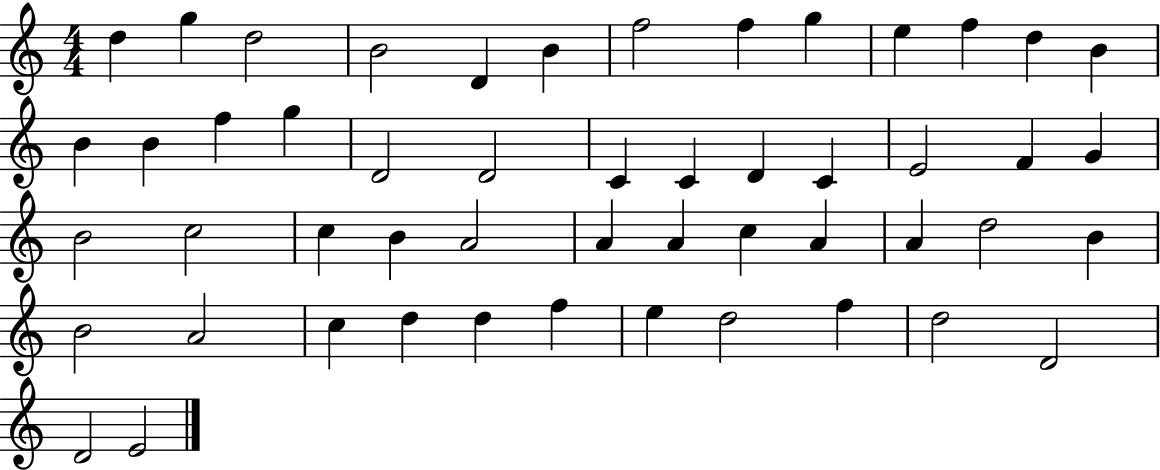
{
  \clef treble
  \numericTimeSignature
  \time 4/4
  \key c \major
  d''4 g''4 d''2 | b'2 d'4 b'4 | f''2 f''4 g''4 | e''4 f''4 d''4 b'4 | \break b'4 b'4 f''4 g''4 | d'2 d'2 | c'4 c'4 d'4 c'4 | e'2 f'4 g'4 | \break b'2 c''2 | c''4 b'4 a'2 | a'4 a'4 c''4 a'4 | a'4 d''2 b'4 | \break b'2 a'2 | c''4 d''4 d''4 f''4 | e''4 d''2 f''4 | d''2 d'2 | \break d'2 e'2 | \bar "|."
}